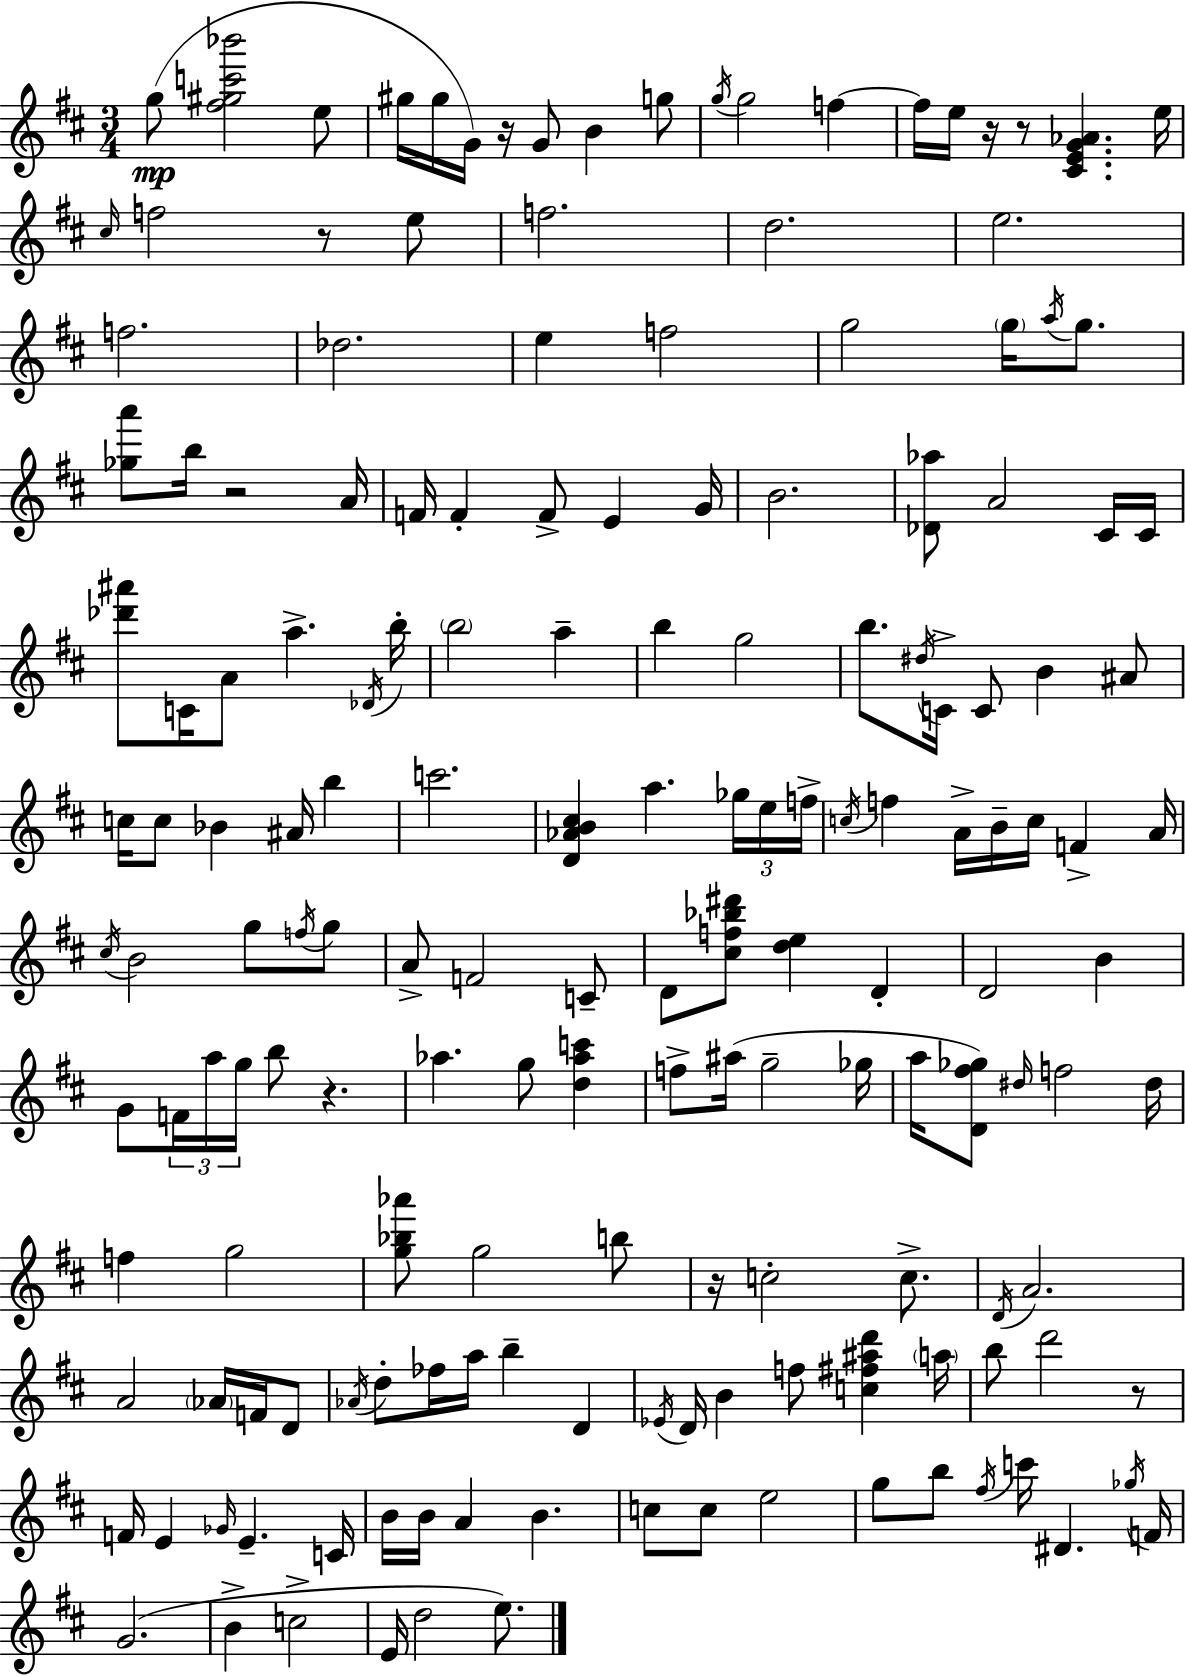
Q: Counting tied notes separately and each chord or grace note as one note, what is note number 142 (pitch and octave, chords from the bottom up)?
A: B4